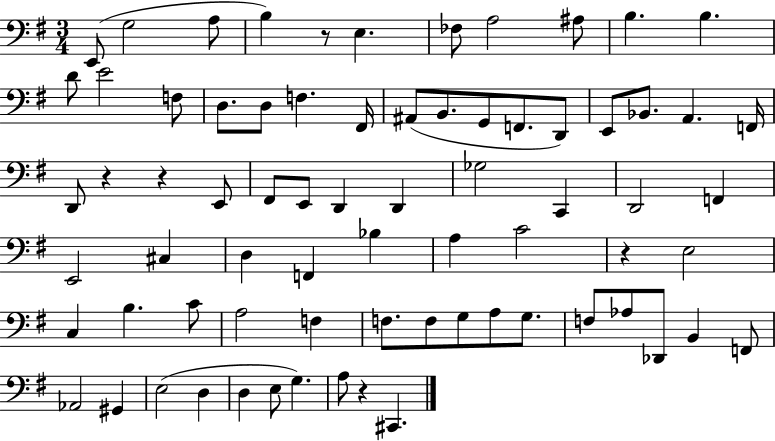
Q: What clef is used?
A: bass